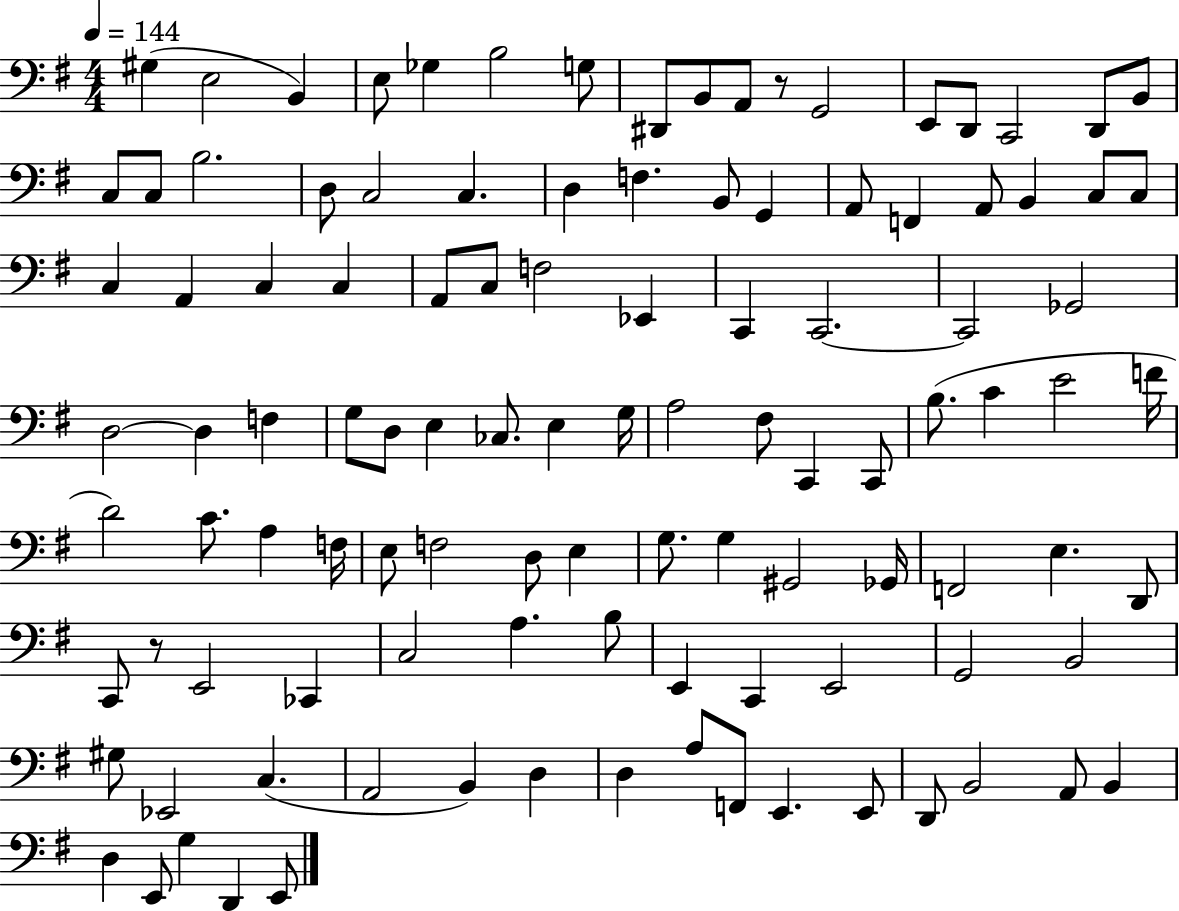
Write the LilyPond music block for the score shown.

{
  \clef bass
  \numericTimeSignature
  \time 4/4
  \key g \major
  \tempo 4 = 144
  gis4( e2 b,4) | e8 ges4 b2 g8 | dis,8 b,8 a,8 r8 g,2 | e,8 d,8 c,2 d,8 b,8 | \break c8 c8 b2. | d8 c2 c4. | d4 f4. b,8 g,4 | a,8 f,4 a,8 b,4 c8 c8 | \break c4 a,4 c4 c4 | a,8 c8 f2 ees,4 | c,4 c,2.~ | c,2 ges,2 | \break d2~ d4 f4 | g8 d8 e4 ces8. e4 g16 | a2 fis8 c,4 c,8 | b8.( c'4 e'2 f'16 | \break d'2) c'8. a4 f16 | e8 f2 d8 e4 | g8. g4 gis,2 ges,16 | f,2 e4. d,8 | \break c,8 r8 e,2 ces,4 | c2 a4. b8 | e,4 c,4 e,2 | g,2 b,2 | \break gis8 ees,2 c4.( | a,2 b,4) d4 | d4 a8 f,8 e,4. e,8 | d,8 b,2 a,8 b,4 | \break d4 e,8 g4 d,4 e,8 | \bar "|."
}